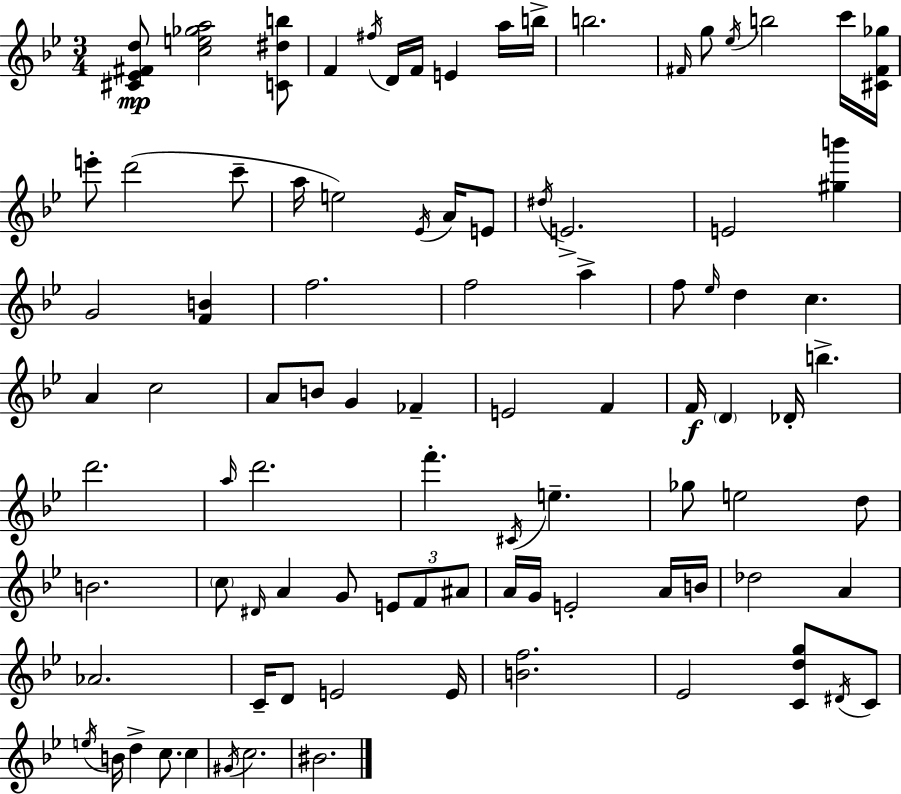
{
  \clef treble
  \numericTimeSignature
  \time 3/4
  \key g \minor
  <cis' ees' fis' d''>8\mp <c'' e'' ges'' a''>2 <c' dis'' b''>8 | f'4 \acciaccatura { fis''16 } d'16 f'16 e'4 a''16 b''16-> | b''2. | \grace { fis'16 } g''8 \acciaccatura { ees''16 } b''2 c'''16 <cis' fis' ges''>16 | \break e'''8-. d'''2( c'''8-- | a''16 e''2) \acciaccatura { ees'16 } a'16 e'8 | \acciaccatura { dis''16 } e'2.-> | e'2 <gis'' b'''>4 | \break g'2 <f' b'>4 | f''2. | f''2 a''4-> | f''8 \grace { ees''16 } d''4 c''4. | \break a'4 c''2 | a'8 b'8 g'4 fes'4-- | e'2 f'4 | f'16\f \parenthesize d'4 des'16-. b''4.-> | \break d'''2. | \grace { a''16 } d'''2. | f'''4.-. \acciaccatura { cis'16 } e''4.-- | ges''8 e''2 d''8 | \break b'2. | \parenthesize c''8 \grace { dis'16 } a'4 g'8 \tuplet 3/2 { e'8 f'8 ais'8 } | a'16 g'16 e'2-. a'16 b'16 | des''2 a'4 | \break aes'2. | c'16-- d'8 e'2 e'16 | <b' f''>2. | ees'2 <c' d'' g''>8 \acciaccatura { dis'16 } c'8 | \break \acciaccatura { e''16 } b'16 d''4-> c''8. c''4 | \acciaccatura { gis'16 } c''2. | bis'2. | \bar "|."
}